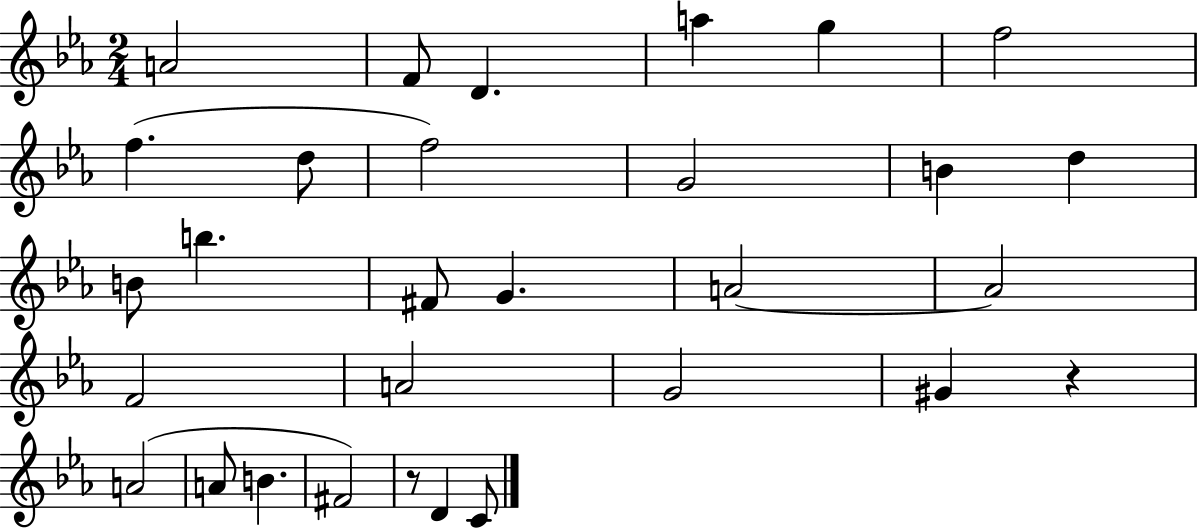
X:1
T:
M:2/4
L:1/8
K:Eb
=A4 | F D3 | =a2 g2 | f4 |
(f3 d | f4) | G4 | =B2 d2 |
=B =b3 | ^F G3 | =A4- | =A4 |
F4 | =A4 | G4 | ^G2 z2 |
(=A4 | =A =B3 | ^F4) | z D2 C |]